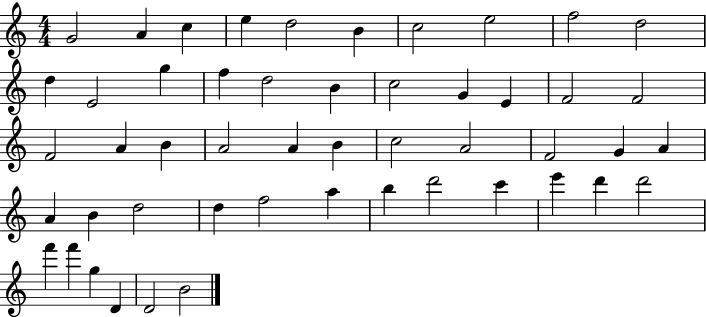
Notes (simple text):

G4/h A4/q C5/q E5/q D5/h B4/q C5/h E5/h F5/h D5/h D5/q E4/h G5/q F5/q D5/h B4/q C5/h G4/q E4/q F4/h F4/h F4/h A4/q B4/q A4/h A4/q B4/q C5/h A4/h F4/h G4/q A4/q A4/q B4/q D5/h D5/q F5/h A5/q B5/q D6/h C6/q E6/q D6/q D6/h F6/q F6/q G5/q D4/q D4/h B4/h